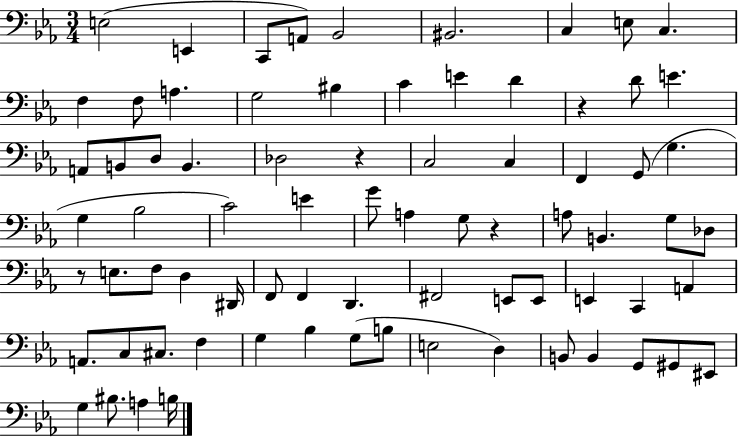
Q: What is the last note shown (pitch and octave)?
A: B3